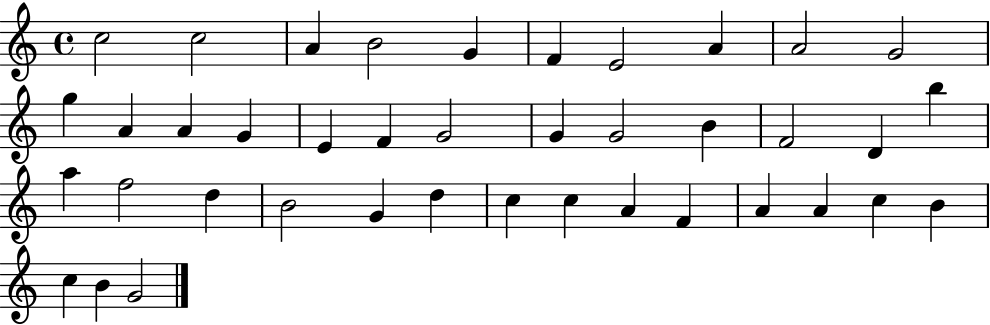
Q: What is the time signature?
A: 4/4